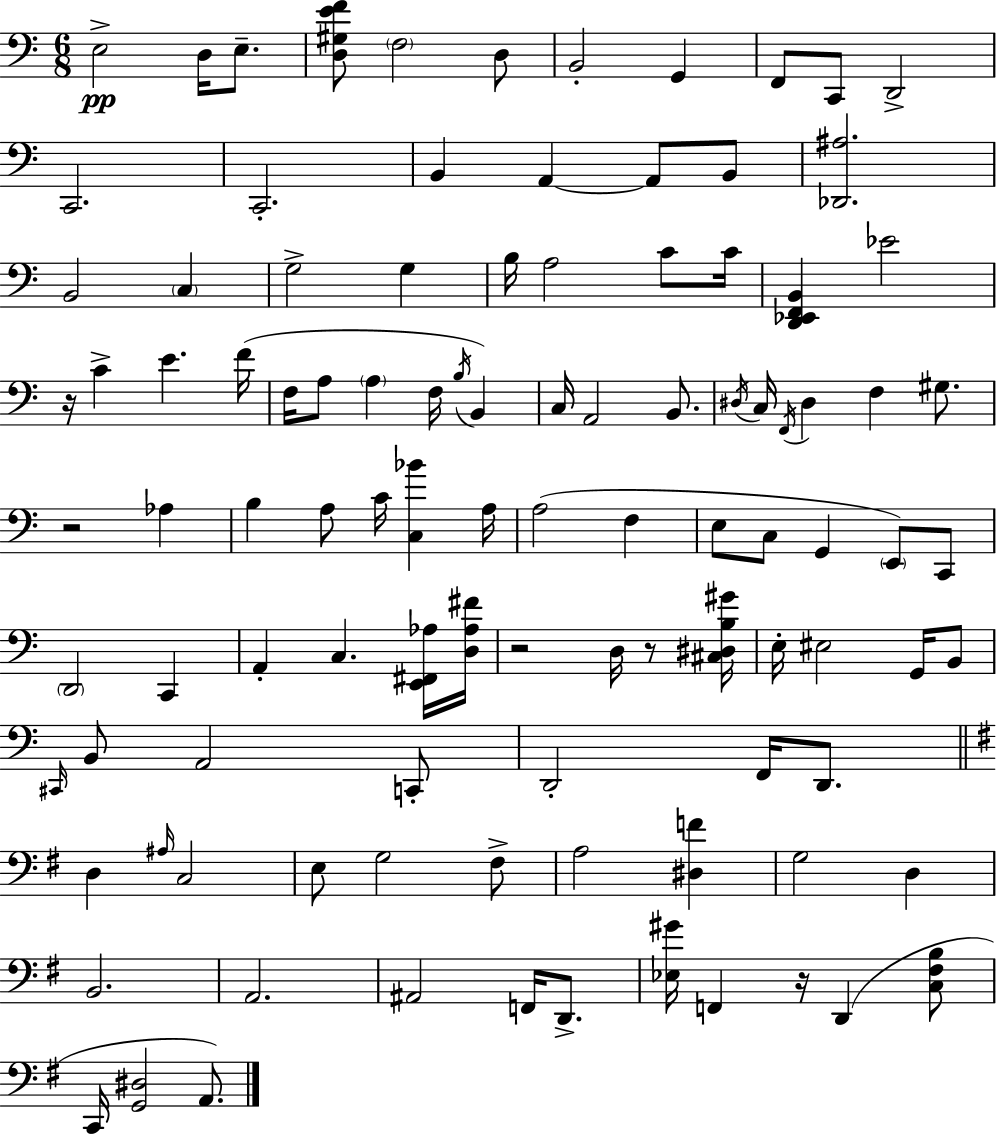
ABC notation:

X:1
T:
M:6/8
L:1/8
K:C clef=bass
!pp!!accent!E,4 D,/2 !tenuto!E,3/2 | [D,^G,EF] F,4 D, | .B,,4 G,,2 | F,, C,, !accent!D,,4 |
C,,6 | .C,,6 | B,,2 A,,2- A,, B,, | [_D,,^A,]6 |
B,,4 C,2 | !accent!G,4 G,2 | B,/2 A,4 C C/2 | [D,,_E,,F,,B,,]2 _E4 |
z/2 !accent!C2 E3 (F/2 | F,/2 A, A,2 F,/2 {/B,/2} B,,2) | C,/2 A,,4 B,,3/2 | {/^D,/2} C,/2 {/F,,/2} ^D,2 F,2 ^G,3/2 |
z4 _A,2 | B,2 A, C/2 [C,_B]2 A,/2 | (A,4 F,2 | E, C, G,,2 E,,) C,, |
D,,4 C,,2 | .A,,2 C,3 [E,,^F,,_A,]/2 [D,_A,^F]/2 | z4 D,/2 z [^C,^D,B,^G]/2 | .E,/2 ^E,4 G,,/2 B,, |
{^C,,/2} B,, A,,4 .=C,, | .D,,4 F,,/2 D,,3/2 ||
K:G clef=bass
D,2 {^A,/2} C,4 | E, G,4 !accent!F, | A,4 [^D,=F]2 | G,4 D,2 |
B,,6 | A,,6 | ^A,,4 =F,,/2 !accent!D,,3/2 | [_E,^G]/2 =F,,2 z/2 (D,,2 [C,^F,B,] |
C,,/2 [G,,^D,]4 A,,3/2) |]